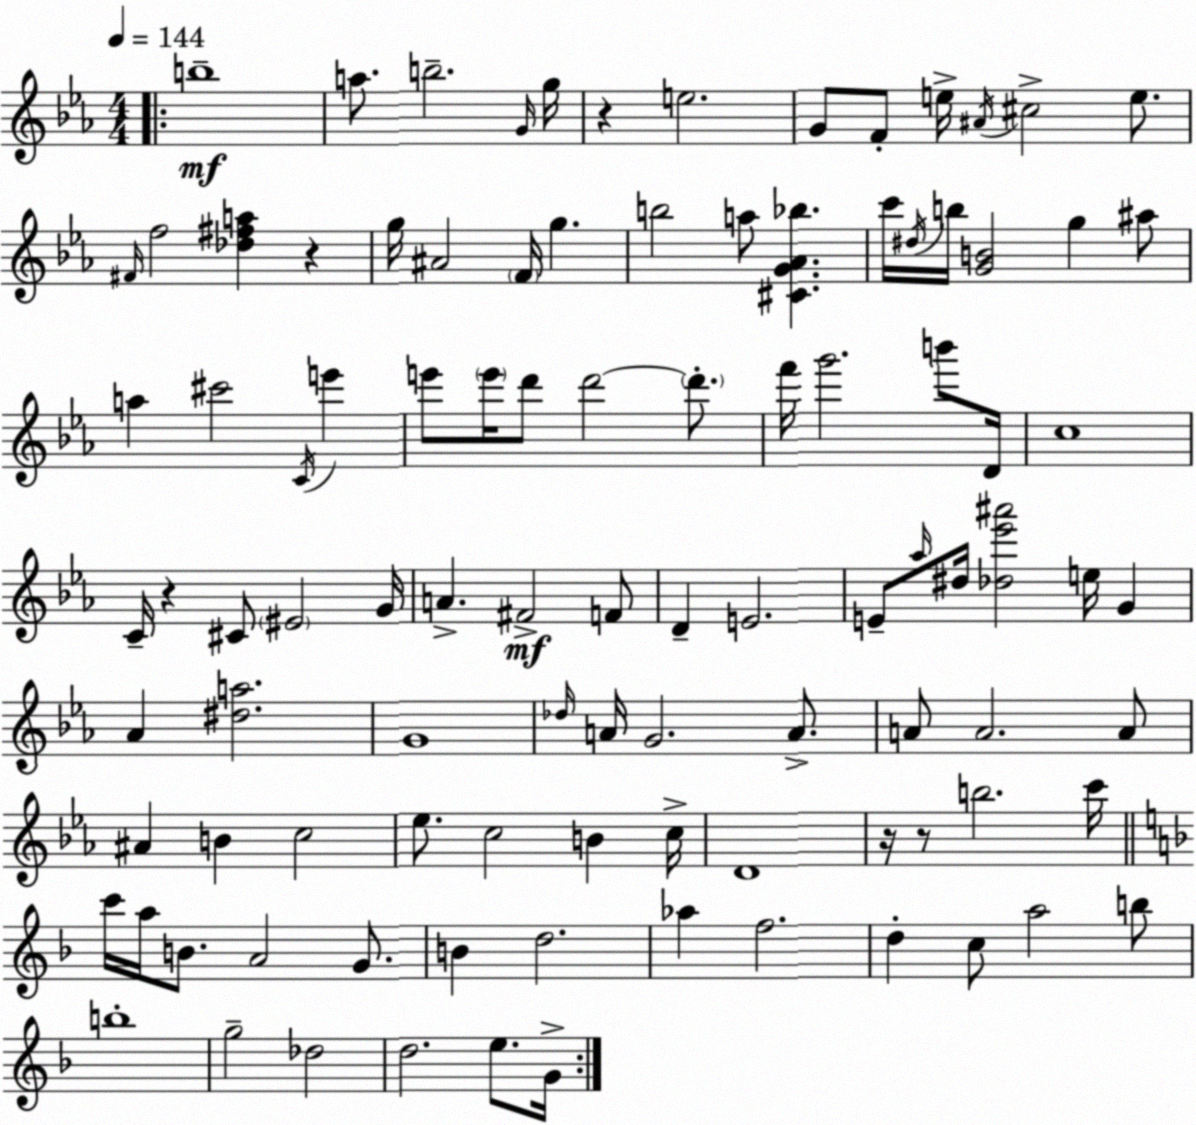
X:1
T:
M:4/4
L:1/8
Q:1/4=144
K:Eb
|: !mf!!tenuto!=b8 | =a3/2 !tenuto!=b6 {G/2} g/2 | z2 =e6 | G .F !accent!=e/2 {/^A/2} !accent!^c4 =e3/2 |
{^F/2} =f4 [_d^f=a]2 z2 | g/2 ^A4 F/2 g3 | =b4 =a [^CG_A_b]3 | c'/2 {/^d/2} =b/2 [G=B]4 g2 ^a |
=a2 ^c'4 {/=C/2} =e'2 | =e' =e'/2 d' d'4- .d'3/2 | f'/2 g'6 =b' D/2 | c8 |
!tenuto!C/2 z2 ^C ^E4 G/2 | !accent!=A3 !mf!!accent!^F4 =F | !tenuto!D2 =E6 | !tenuto!=E {a/2} ^d/2 [_d_e'^a']4 =e/2 G2 |
A2 [^d=a]6 | G8 | {_d/2} =A/2 G6 !accent!=A3/2 | =A =A6 =A |
^A2 =B2 c4 | e3/2 c4 =B2 !accent!c/2 | D8 | z/2 z =b6 c'/2 ||
K:Dm
c'/2 a/2 =B3/2 A4 G3/2 | =B2 d6 | _a2 f6 | .d2 c a4 =b |
.=b8 | !tenuto!g4 _d4 | d6 e3/2 !accent!G/2 :|